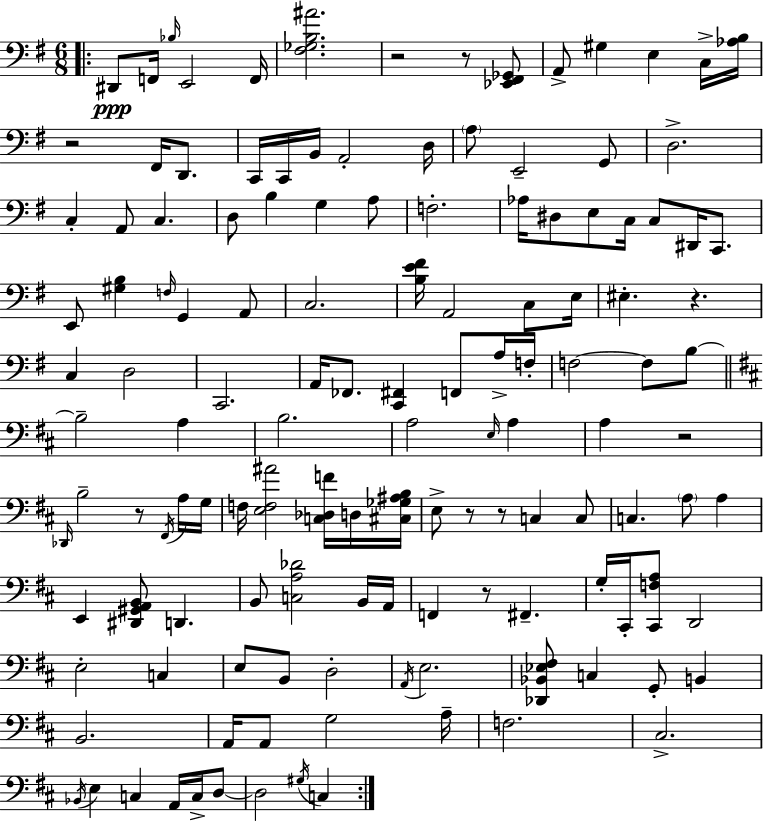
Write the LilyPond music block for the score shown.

{
  \clef bass
  \numericTimeSignature
  \time 6/8
  \key e \minor
  \repeat volta 2 { \bar ".|:" dis,8\ppp f,16 \grace { bes16 } e,2 f,16 | <fis ges b ais'>2. | r2 r8 <ees, fis, ges,>8 | a,8-> gis4 e4 c16-> <aes b>16 | \break r2 fis,16 d,8. | c,16 c,16 b,16 a,2-. d16 | \parenthesize a8 e,2-- g,8 | d2.-> | \break c4-. a,8 c4. | d8 b4 g4 a8 | f2.-. | aes16 dis8 e8 c16 c8 dis,16 c,8. | \break e,8 <gis b>4 \grace { f16 } g,4 a,8 | c2. | <b e' fis'>16 a,2 c8 e16 | eis4.-. r4. | \break c4 d2 | c,2. | a,16 fes,8. <c, fis,>4 f,8 a16-> f16-. | f2~ f8 b8~ | \break \bar "||" \break \key d \major b2-- a4 | b2. | a2 \grace { e16 } a4 | a4 r2 | \break \grace { des,16 } b2-- r8 \acciaccatura { fis,16 } a16 g16 | f16 <e f ais'>2 <c des f'>16 d16 <cis ges ais b>16 | e8-> r8 r8 c4 c8 | c4. \parenthesize a8 a4 | \break e,4 <dis, gis, a, b,>8 d,4. | b,8 <c a des'>2 b,16 a,16 | f,4 r8 fis,4.-- | g16-. cis,16-. <cis, f a>8 d,2 | \break e2-. c4 | e8 b,8 d2-. | \acciaccatura { a,16 } e2. | <des, bes, ees fis>8 c4 g,8-. b,4 | \break b,2. | a,16 a,8 g2 a16-- | f2. | cis2.-> | \break \acciaccatura { bes,16 } e4 c4 a,16 c16-> d8~ | d2 \acciaccatura { gis16 } c4 | }
}